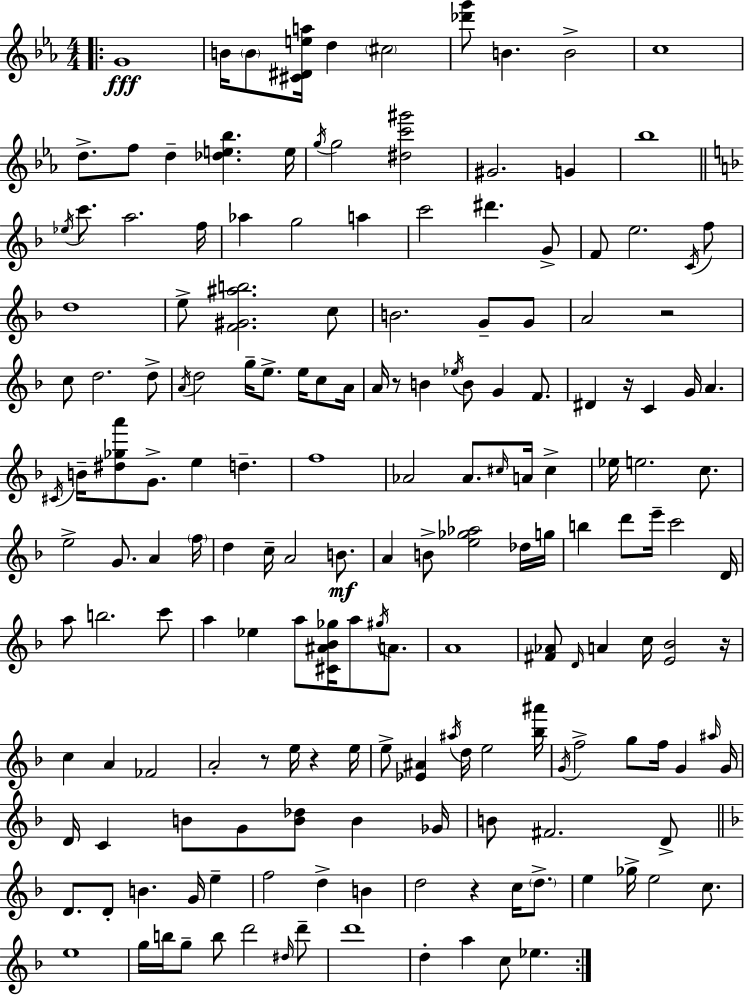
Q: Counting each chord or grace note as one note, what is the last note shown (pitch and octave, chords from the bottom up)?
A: Eb5